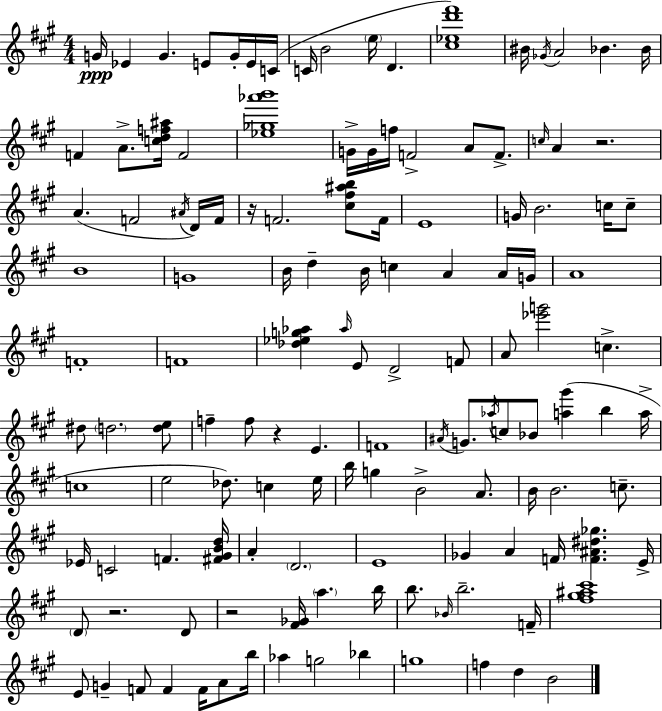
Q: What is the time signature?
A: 4/4